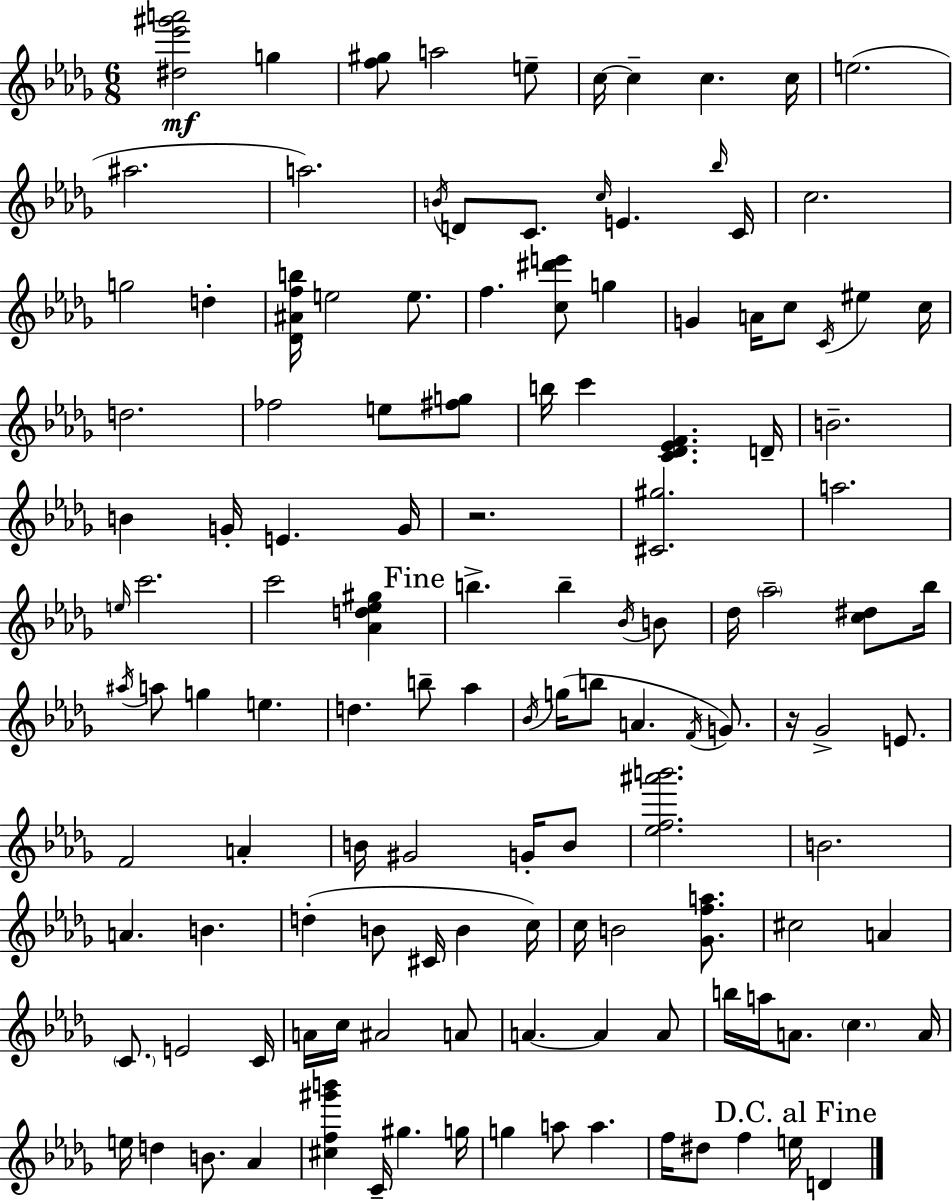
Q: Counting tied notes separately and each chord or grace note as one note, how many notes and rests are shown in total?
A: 129